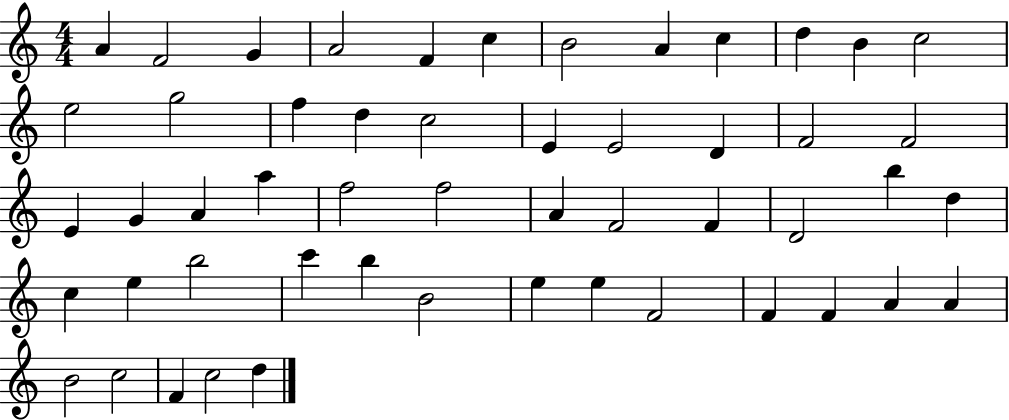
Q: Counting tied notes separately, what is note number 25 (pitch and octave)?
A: A4